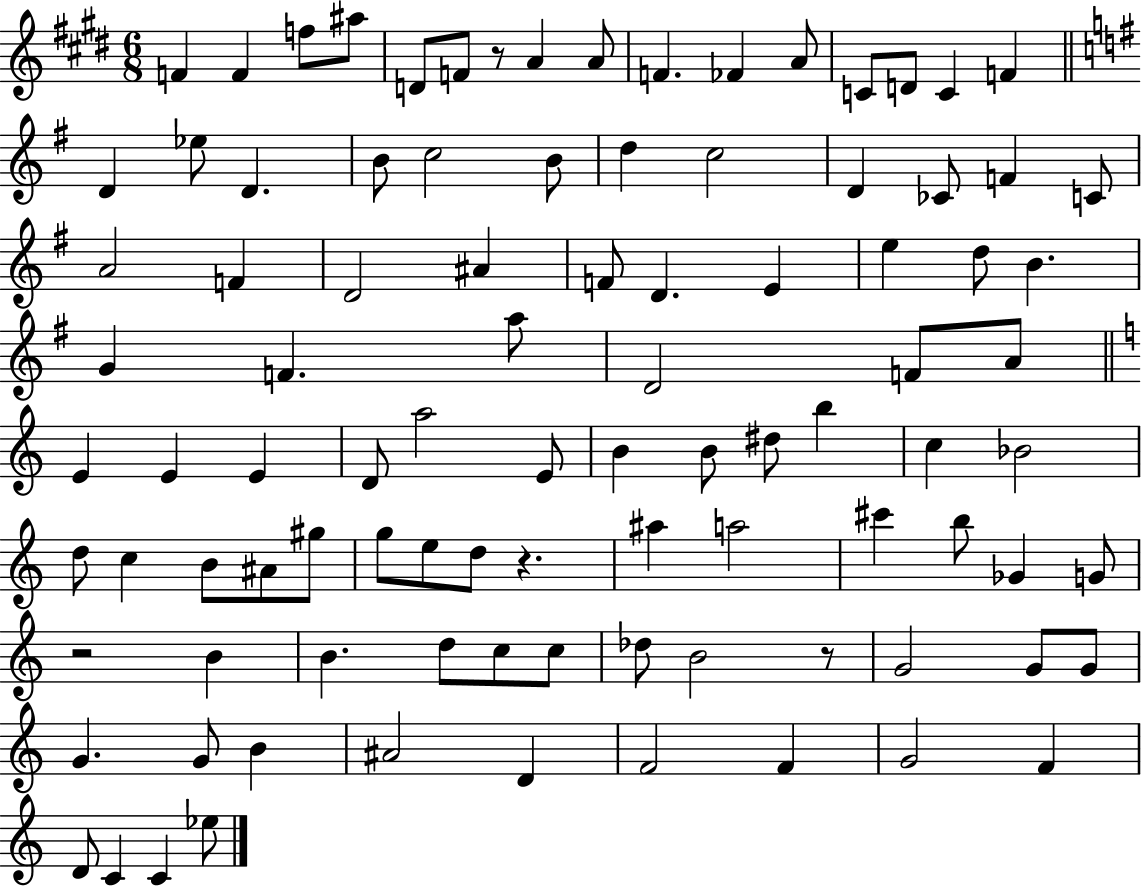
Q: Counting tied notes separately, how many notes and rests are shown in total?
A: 96